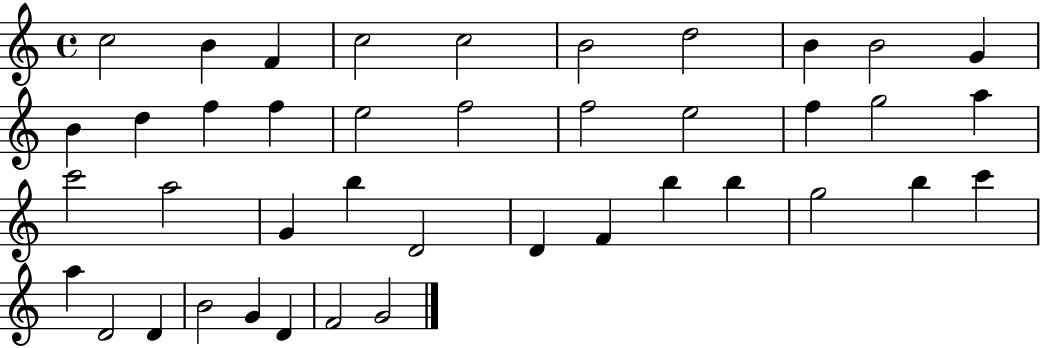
{
  \clef treble
  \time 4/4
  \defaultTimeSignature
  \key c \major
  c''2 b'4 f'4 | c''2 c''2 | b'2 d''2 | b'4 b'2 g'4 | \break b'4 d''4 f''4 f''4 | e''2 f''2 | f''2 e''2 | f''4 g''2 a''4 | \break c'''2 a''2 | g'4 b''4 d'2 | d'4 f'4 b''4 b''4 | g''2 b''4 c'''4 | \break a''4 d'2 d'4 | b'2 g'4 d'4 | f'2 g'2 | \bar "|."
}